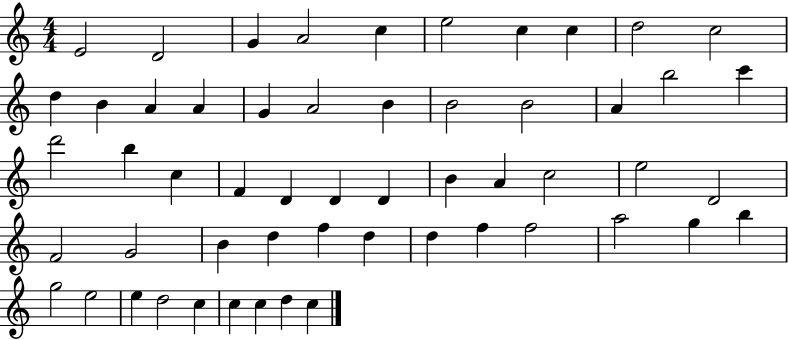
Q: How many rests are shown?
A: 0